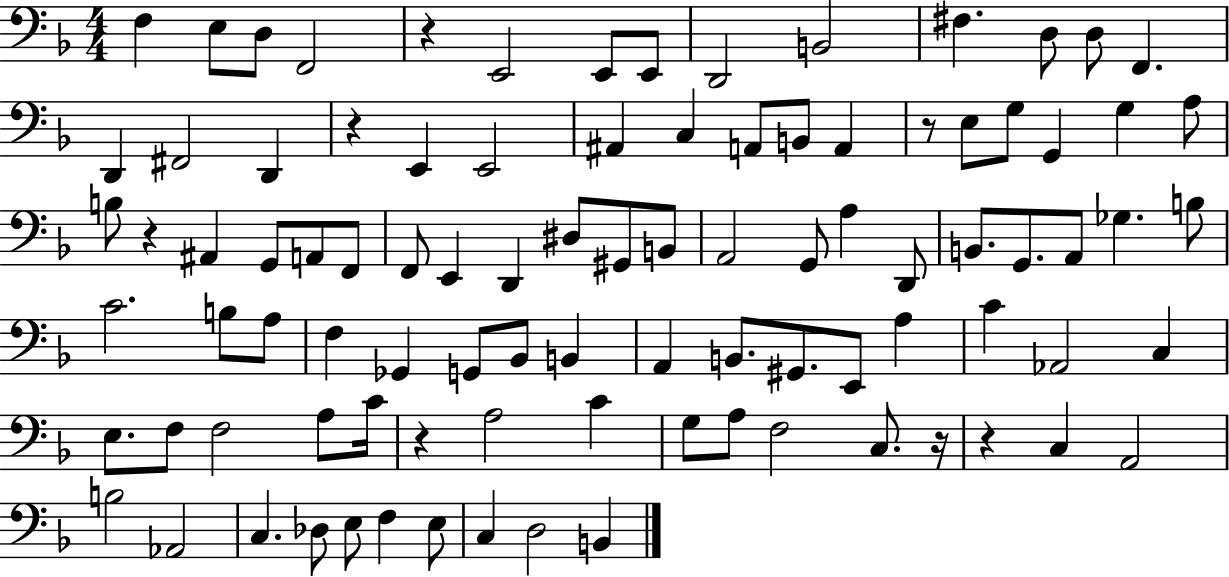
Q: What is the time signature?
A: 4/4